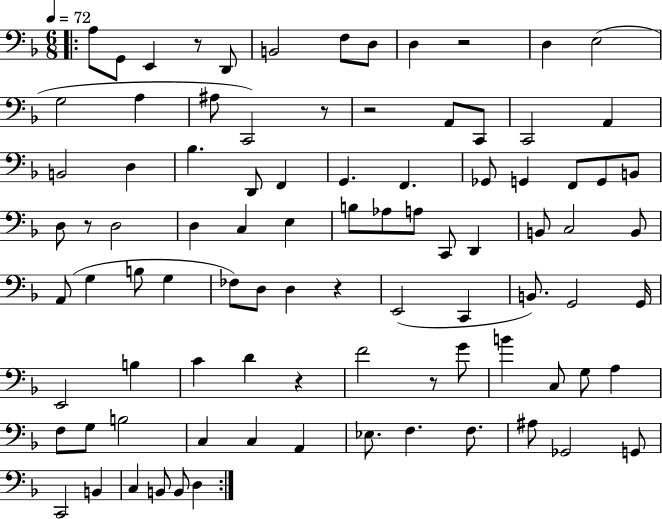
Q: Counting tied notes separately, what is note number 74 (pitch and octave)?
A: F3